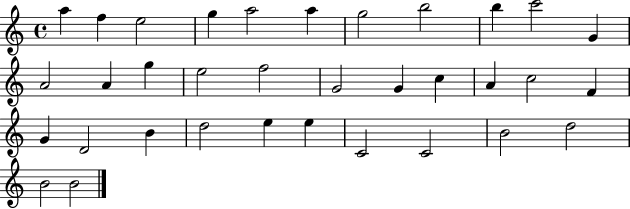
{
  \clef treble
  \time 4/4
  \defaultTimeSignature
  \key c \major
  a''4 f''4 e''2 | g''4 a''2 a''4 | g''2 b''2 | b''4 c'''2 g'4 | \break a'2 a'4 g''4 | e''2 f''2 | g'2 g'4 c''4 | a'4 c''2 f'4 | \break g'4 d'2 b'4 | d''2 e''4 e''4 | c'2 c'2 | b'2 d''2 | \break b'2 b'2 | \bar "|."
}